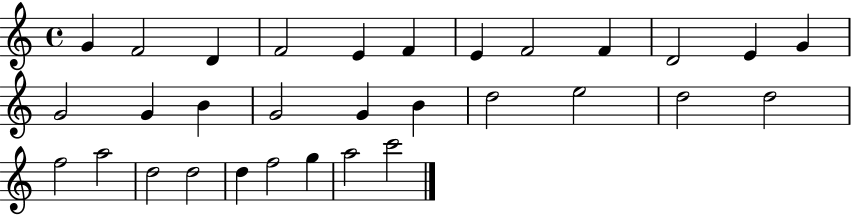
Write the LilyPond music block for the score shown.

{
  \clef treble
  \time 4/4
  \defaultTimeSignature
  \key c \major
  g'4 f'2 d'4 | f'2 e'4 f'4 | e'4 f'2 f'4 | d'2 e'4 g'4 | \break g'2 g'4 b'4 | g'2 g'4 b'4 | d''2 e''2 | d''2 d''2 | \break f''2 a''2 | d''2 d''2 | d''4 f''2 g''4 | a''2 c'''2 | \break \bar "|."
}